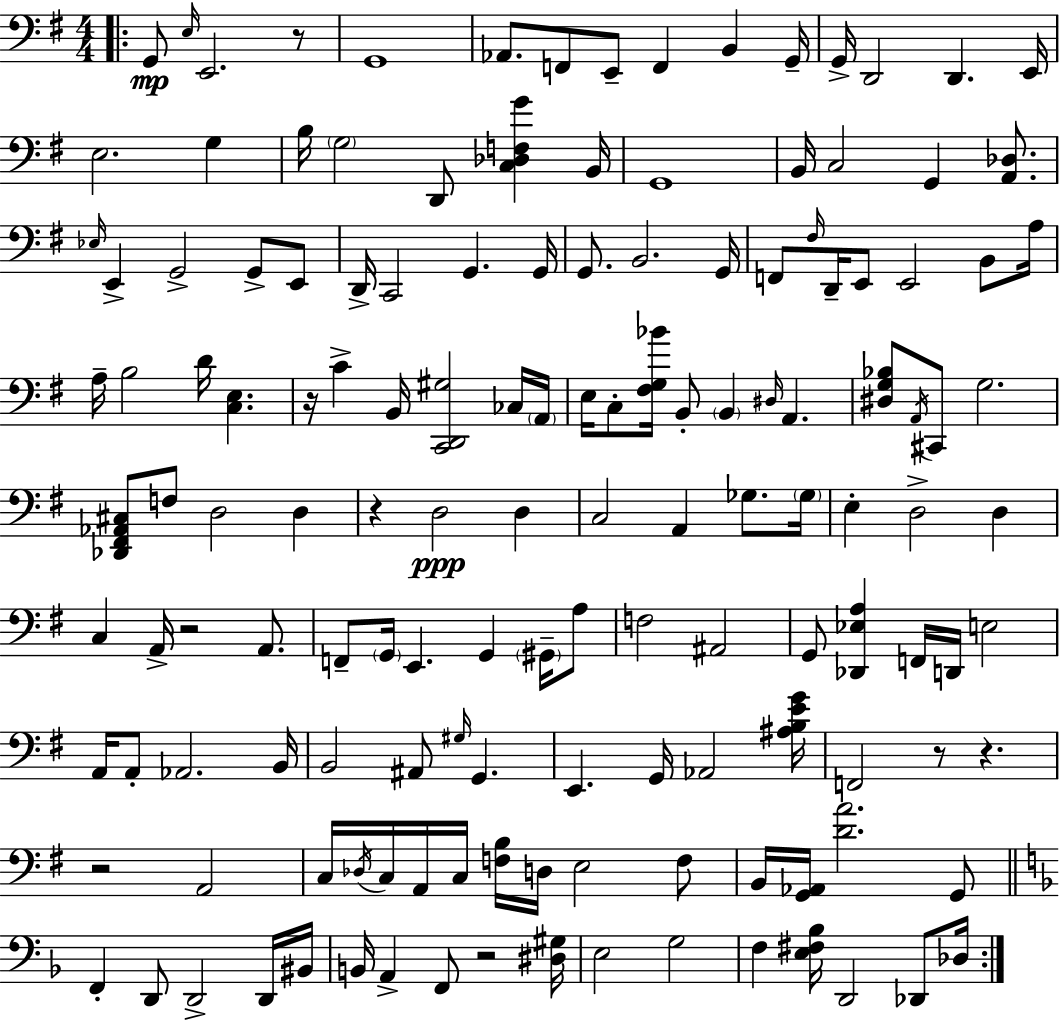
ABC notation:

X:1
T:
M:4/4
L:1/8
K:Em clef=bass
|: !mp!G,, {E,/2} E,,6 z | G,,8 | _A,,3/2 =F,, !tenuto!E,, =F,,2 B,,2 !tenuto!G,,/2 | !accent!G,,/2 D,,4 D,,3 E,,/2 |
E,6 G,2 | B,/2 G,4 D,, [C,_D,=F,G]2 B,,/2 | G,,8 | B,,/2 C,4 G,,2 [A,,_D,]3/2 |
{_E,/2} !accent!=E,,2 !accent!G,,4 !accent!G,, =E,, | !accent!D,,/2 C,,4 G,,3 G,,/2 | G,,3/2 B,,6 G,,/2 | =F,, {^F,/2} !tenuto!D,,/2 E,, E,,4 B,, A,/2 |
!tenuto!A,/2 B,4 D/2 [C,E,]3 | z/2 !accent!C2 B,,/2 [C,,D,,^G,]4 _C,/2 A,,/2 | E,/2 .C, [F,G,_B]/2 .=B,, =B,,2 {^D,/2} A,,3 | [^D,G,_B,] {/A,,/2} ^C,, G,6 |
[_D,,F,,_A,,^C,] =F, =D,4 =D,2 | z2 !ppp!D,4 D,2 | C,4 A,,2 _G,3/2 _G,/2 | .E,2 !accent!D,4 D,2 |
C,2 !accent!A,,/2 z4 A,,3/2 | !tenuto!=F,, G,,/2 E,,3 G,,2 !tenuto!^G,,/2 A, | =F,4 ^A,,4 | G,, [_D,,_E,A,]2 =F,,/2 =D,,/2 =E,4 |
A,,/2 .A,, _A,,6 B,,/2 | B,,4 ^A,, {^G,/2} =G,,3 | E,,3 G,,/2 _A,,4 [^A,B,EG]/2 | =F,,4 z z3 |
z4 A,,4 | C,/2 {/_D,/2} C,/2 A,,/2 C,/2 [=F,B,]/2 =D,/2 E,4 =F, | B,,/2 [G,,_A,,]/2 [D=A]6 G,, ||
K:F clef=bass
.F,,2 D,, !accent!D,,4 D,,/2 ^B,,/2 | =B,,/2 !accent!A,,2 F,, z4 [^D,^G,]/2 | E,4 G,4 | F,2 [E,^F,B,]/2 D,,4 _D,, _D,/2 :|